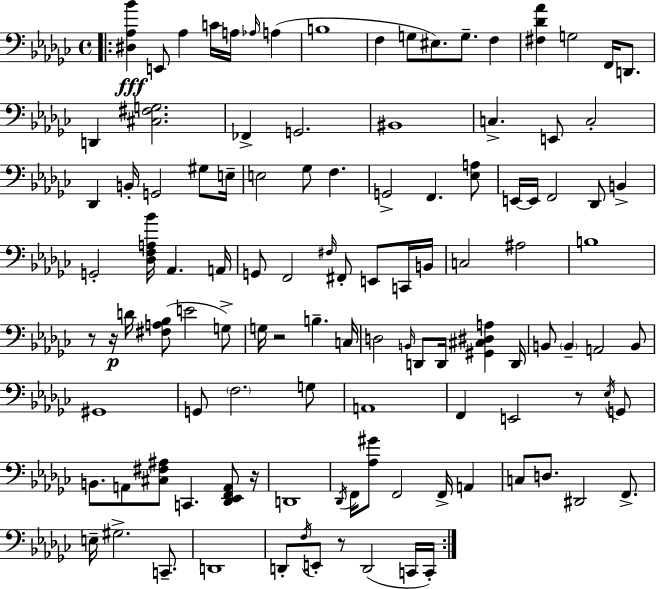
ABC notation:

X:1
T:
M:C
L:1/8
K:Ebm clef=bass
|: !fff![^D,A,B]2 =E,, A,2 =C/2 =A,/2 {_A,/2} (=A,2 | =B,8 | F,2 =G, ^E,3/2) !tenuto!=G,3/2 F,2 | [^F,DA]2 =G,4 =F,,/2 =D,,3/2 |
=D,,2 [^C,^F,=G,]6 | !accent!_F,,2 =G,,6 | ^B,,8 | !accent!=C,3 =E,, .=C,4 |
D,,2 .=B,,/2 =G,,4 ^G, !tenuto!=E,/2 | =E,4 G, F,3 | !accent!=G,,4 F,,3 [E,=A,] | =E,,/2- =E,,/2 F,,4 D,, !accent!=B,,2 |
.=G,,4 [D,F,=A,B]/2 _A,,3 =A,,/2 | =G,, F,,4 {^F,/2} .^F,, =E,, =C,,/2 =B,,/2 | =C,4 ^A,4 | =B,8 |
z !p!z/2 =D/2 ([^F,=A,B,] =E4 !accent!=G,) | =G,/2 z4 !tenuto!=B,3 =C,/2 | =D,4 {=B,,/2} =D,, =D,,/2 [^G,,^C,^D,=A,]2 =D,,/2 | =B,, !tenuto!=B,,2 =A,,4 =B,, |
^G,,8 | =G,, F,6 =G, | =A,,8 | F,,2 =E,,4 z {/_E,/2} =G,, |
=B,,3/2 =A,, [^C,^F,^A,] =C,,3 [D,,E,,=F,,=A,,] z/2 | =D,,8 | {/D,,/2} F,,/2 [A,^G] F,,4 !accent!F,,/2 =A,,2 | =C, =D,3/2 ^D,,4 !accent!F,,3/2 |
!tenuto!=E,/2 !accent!^G,6 !tenuto!=C,,3/2 | =D,,8 | .=D,, {/F,/2} .=E,, z (=D,,4 =C,,/2 .=C,,/2) :|